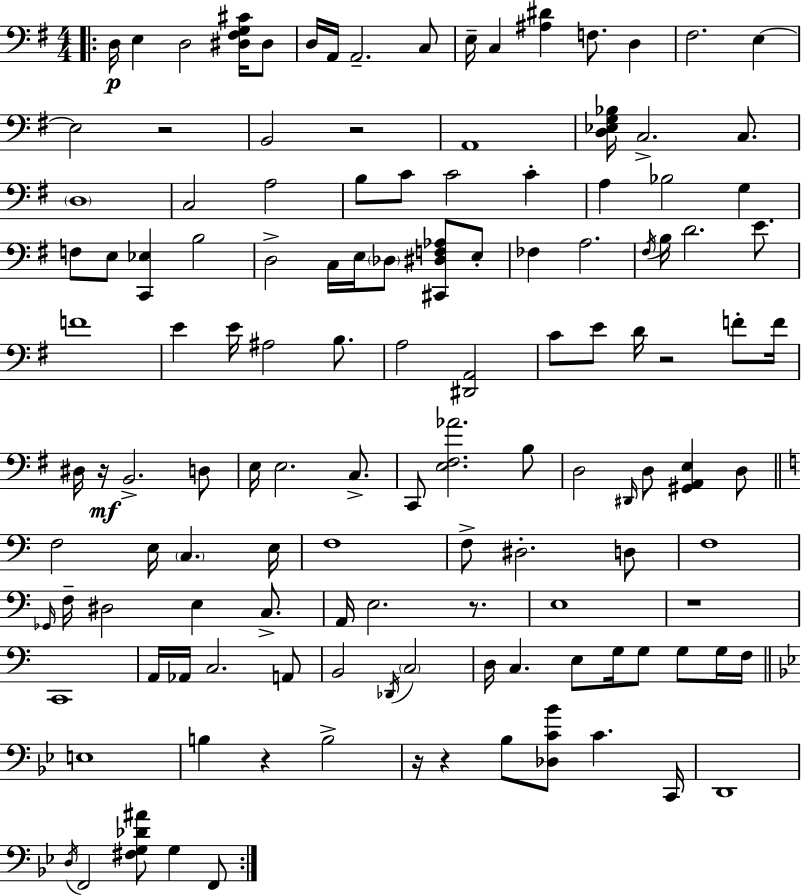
D3/s E3/q D3/h [D#3,F#3,G3,C#4]/s D#3/e D3/s A2/s A2/h. C3/e E3/s C3/q [A#3,D#4]/q F3/e. D3/q F#3/h. E3/q E3/h R/h B2/h R/h A2/w [D3,Eb3,G3,Bb3]/s C3/h. C3/e. D3/w C3/h A3/h B3/e C4/e C4/h C4/q A3/q Bb3/h G3/q F3/e E3/e [C2,Eb3]/q B3/h D3/h C3/s E3/s Db3/e [C#2,D#3,F3,Ab3]/e E3/e Fb3/q A3/h. {F#3/s} B3/s D4/h. E4/e. F4/w E4/q E4/s A#3/h B3/e. A3/h [D#2,A2]/h C4/e E4/e D4/s R/h F4/e F4/s D#3/s R/s B2/h. D3/e E3/s E3/h. C3/e. C2/e [E3,F#3,Ab4]/h. B3/e D3/h {D#2/s} D3/e [G#2,A2,E3]/q D3/e F3/h E3/s C3/q. E3/s F3/w F3/e D#3/h. D3/e F3/w {Gb2/s} F3/s D#3/h E3/q C3/e. A2/s E3/h. R/e. E3/w R/w C2/w A2/s Ab2/s C3/h. A2/e B2/h {Db2/s} C3/h D3/s C3/q. E3/e G3/s G3/e G3/e G3/s F3/s E3/w B3/q R/q B3/h R/s R/q Bb3/e [Db3,C4,Bb4]/e C4/q. C2/s D2/w {D3/s} F2/h [F#3,G3,Db4,A#4]/e G3/q F2/e